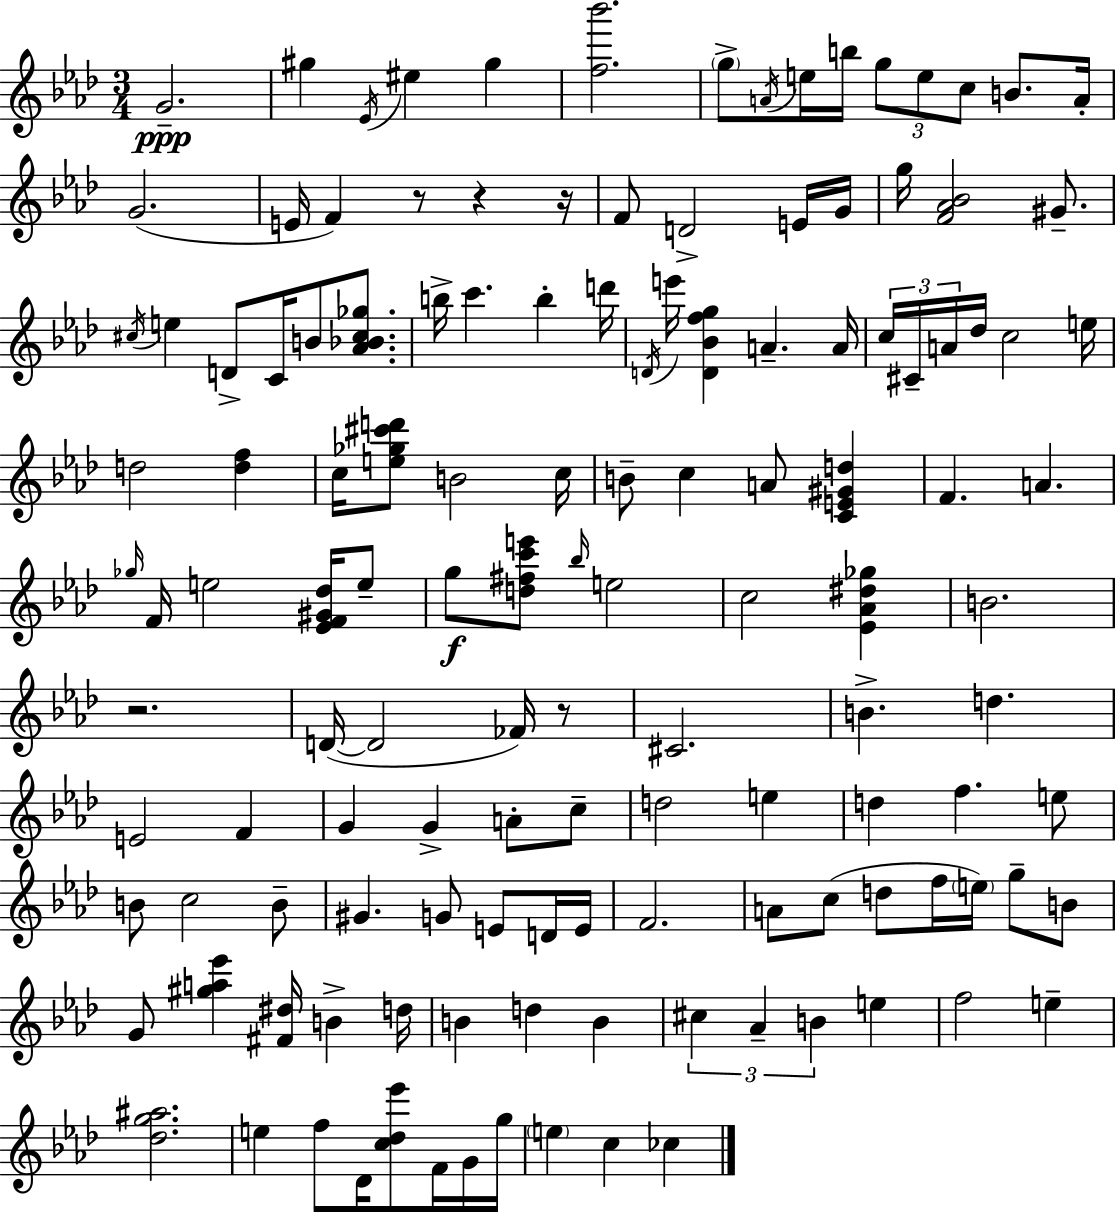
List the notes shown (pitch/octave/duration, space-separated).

G4/h. G#5/q {Eb4/s} E#5/q G#5/q [F5,Bb6]/h. G5/e {A4/s} E5/s B5/s 3(G5/e E5/e C5/e) B4/e. A4/s G4/h. E4/s F4/q R/e R/q R/s F4/e D4/h E4/s G4/s G5/s [F4,Ab4,Bb4]/h G#4/e. {C#5/s} E5/q D4/e C4/s B4/e [Ab4,Bb4,C#5,Gb5]/e. B5/s C6/q. B5/q D6/s {D4/s} E6/s [D4,Bb4,F5,G5]/q A4/q. A4/s 3(C5/s C#4/s A4/s) Db5/s C5/h E5/s D5/h [D5,F5]/q C5/s [E5,Gb5,C#6,D6]/e B4/h C5/s B4/e C5/q A4/e [C4,E4,G#4,D5]/q F4/q. A4/q. {Gb5/s} F4/s E5/h [Eb4,F4,G#4,Db5]/s E5/e G5/e [D5,F#5,C6,E6]/e {Bb5/s} E5/h C5/h [Eb4,Ab4,D#5,Gb5]/q B4/h. R/h. D4/s D4/h Fb4/s R/e C#4/h. B4/q. D5/q. E4/h F4/q G4/q G4/q A4/e C5/e D5/h E5/q D5/q F5/q. E5/e B4/e C5/h B4/e G#4/q. G4/e E4/e D4/s E4/s F4/h. A4/e C5/e D5/e F5/s E5/s G5/e B4/e G4/e [G#5,A5,Eb6]/q [F#4,D#5]/s B4/q D5/s B4/q D5/q B4/q 3(C#5/q Ab4/q B4/q) E5/q F5/h E5/q [Db5,G5,A#5]/h. E5/q F5/e Db4/s [C5,Db5,Eb6]/e F4/s G4/s G5/s E5/q C5/q Cb5/q